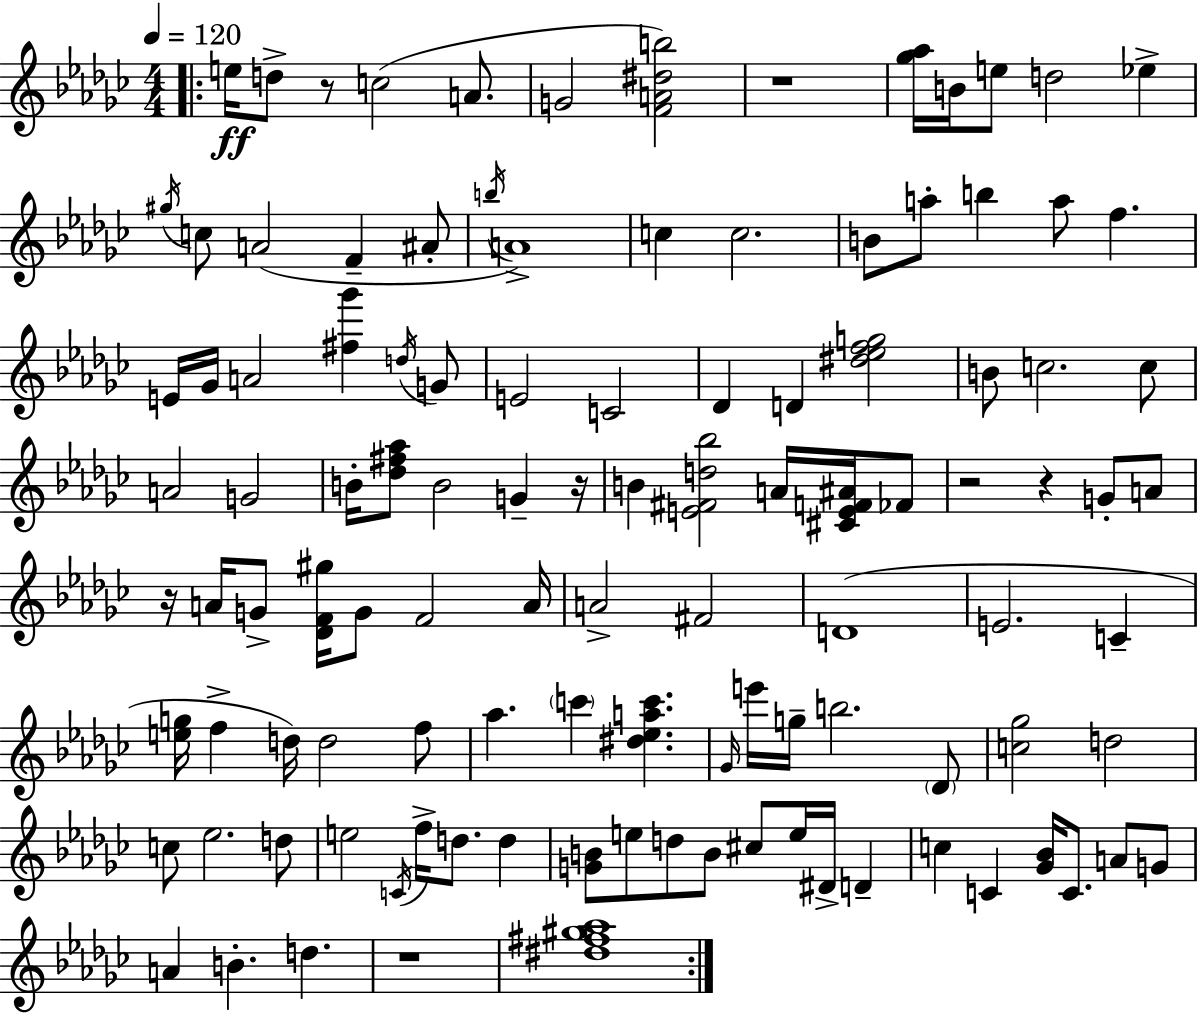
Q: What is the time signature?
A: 4/4